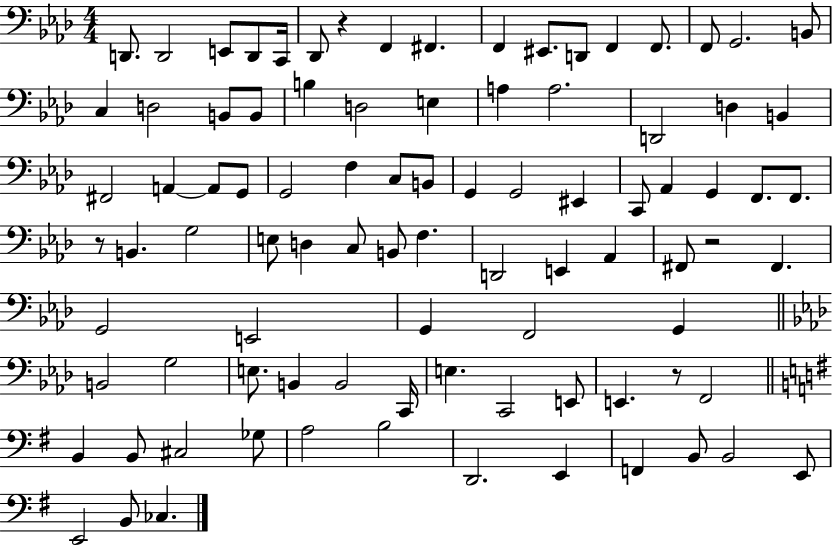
{
  \clef bass
  \numericTimeSignature
  \time 4/4
  \key aes \major
  d,8. d,2 e,8 d,8 c,16 | des,8 r4 f,4 fis,4. | f,4 eis,8. d,8 f,4 f,8. | f,8 g,2. b,8 | \break c4 d2 b,8 b,8 | b4 d2 e4 | a4 a2. | d,2 d4 b,4 | \break fis,2 a,4~ a,8 g,8 | g,2 f4 c8 b,8 | g,4 g,2 eis,4 | c,8 aes,4 g,4 f,8. f,8. | \break r8 b,4. g2 | e8 d4 c8 b,8 f4. | d,2 e,4 aes,4 | fis,8 r2 fis,4. | \break g,2 e,2 | g,4 f,2 g,4 | \bar "||" \break \key f \minor b,2 g2 | e8. b,4 b,2 c,16 | e4. c,2 e,8 | e,4. r8 f,2 | \break \bar "||" \break \key g \major b,4 b,8 cis2 ges8 | a2 b2 | d,2. e,4 | f,4 b,8 b,2 e,8 | \break e,2 b,8 ces4. | \bar "|."
}